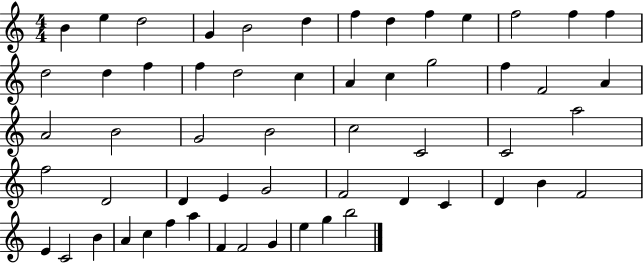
B4/q E5/q D5/h G4/q B4/h D5/q F5/q D5/q F5/q E5/q F5/h F5/q F5/q D5/h D5/q F5/q F5/q D5/h C5/q A4/q C5/q G5/h F5/q F4/h A4/q A4/h B4/h G4/h B4/h C5/h C4/h C4/h A5/h F5/h D4/h D4/q E4/q G4/h F4/h D4/q C4/q D4/q B4/q F4/h E4/q C4/h B4/q A4/q C5/q F5/q A5/q F4/q F4/h G4/q E5/q G5/q B5/h